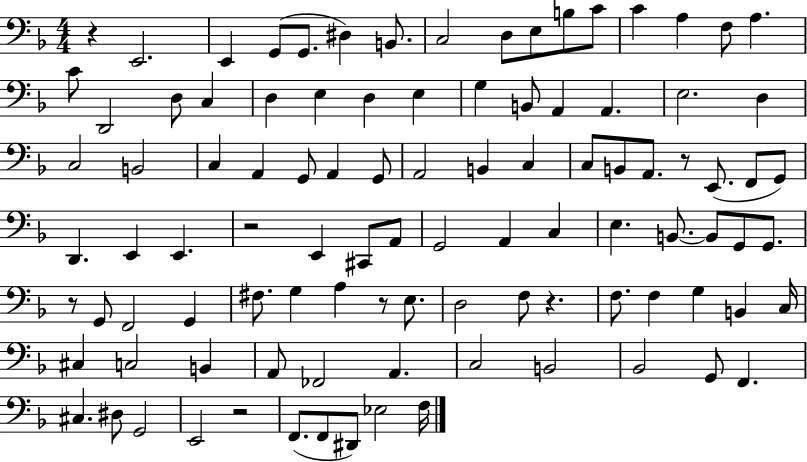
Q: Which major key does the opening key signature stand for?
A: F major